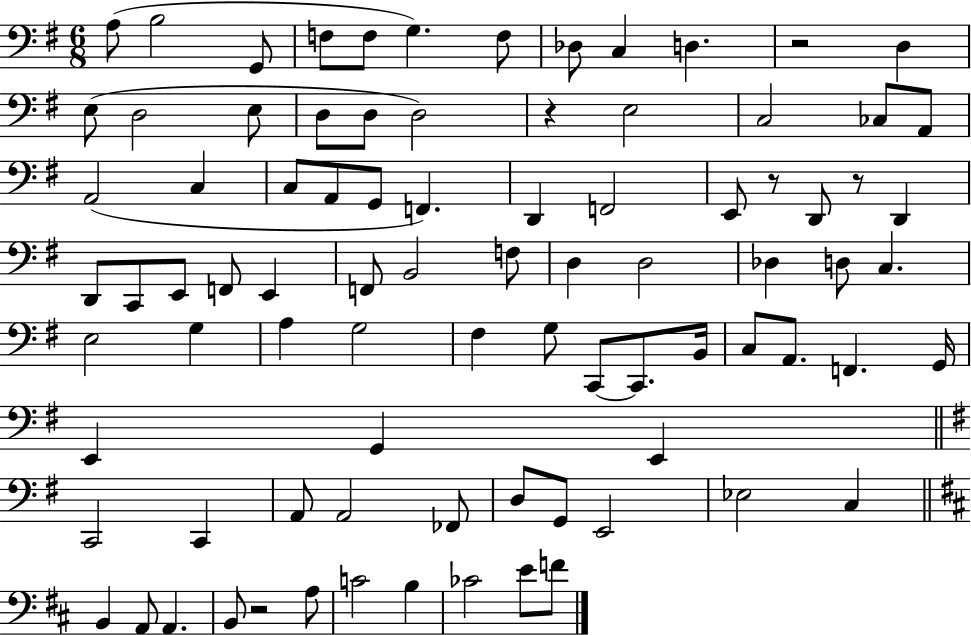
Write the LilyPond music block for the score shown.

{
  \clef bass
  \numericTimeSignature
  \time 6/8
  \key g \major
  a8( b2 g,8 | f8 f8 g4.) f8 | des8 c4 d4. | r2 d4 | \break e8( d2 e8 | d8 d8 d2) | r4 e2 | c2 ces8 a,8 | \break a,2( c4 | c8 a,8 g,8 f,4.) | d,4 f,2 | e,8 r8 d,8 r8 d,4 | \break d,8 c,8 e,8 f,8 e,4 | f,8 b,2 f8 | d4 d2 | des4 d8 c4. | \break e2 g4 | a4 g2 | fis4 g8 c,8~ c,8. b,16 | c8 a,8. f,4. g,16 | \break e,4 g,4 e,4 | \bar "||" \break \key g \major c,2 c,4 | a,8 a,2 fes,8 | d8 g,8 e,2 | ees2 c4 | \break \bar "||" \break \key d \major b,4 a,8 a,4. | b,8 r2 a8 | c'2 b4 | ces'2 e'8 f'8 | \break \bar "|."
}